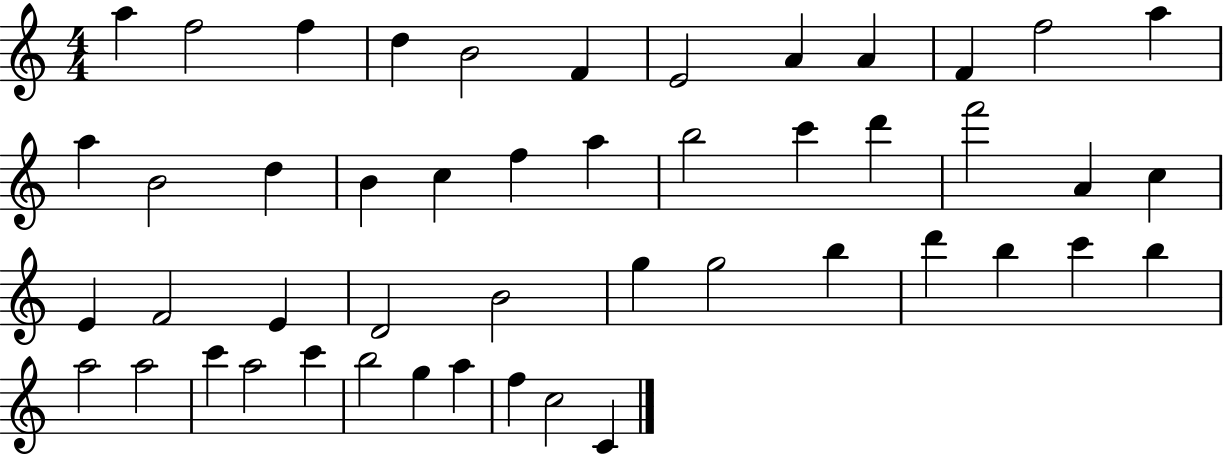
{
  \clef treble
  \numericTimeSignature
  \time 4/4
  \key c \major
  a''4 f''2 f''4 | d''4 b'2 f'4 | e'2 a'4 a'4 | f'4 f''2 a''4 | \break a''4 b'2 d''4 | b'4 c''4 f''4 a''4 | b''2 c'''4 d'''4 | f'''2 a'4 c''4 | \break e'4 f'2 e'4 | d'2 b'2 | g''4 g''2 b''4 | d'''4 b''4 c'''4 b''4 | \break a''2 a''2 | c'''4 a''2 c'''4 | b''2 g''4 a''4 | f''4 c''2 c'4 | \break \bar "|."
}